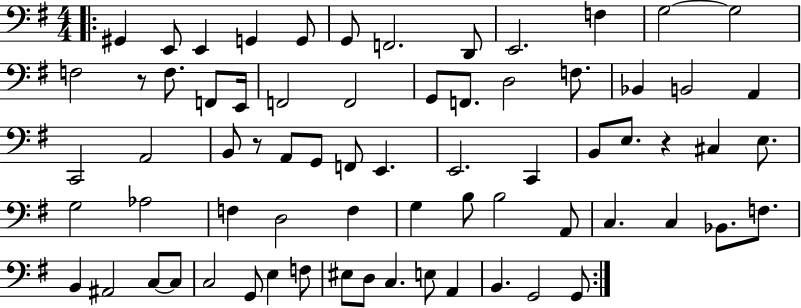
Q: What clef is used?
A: bass